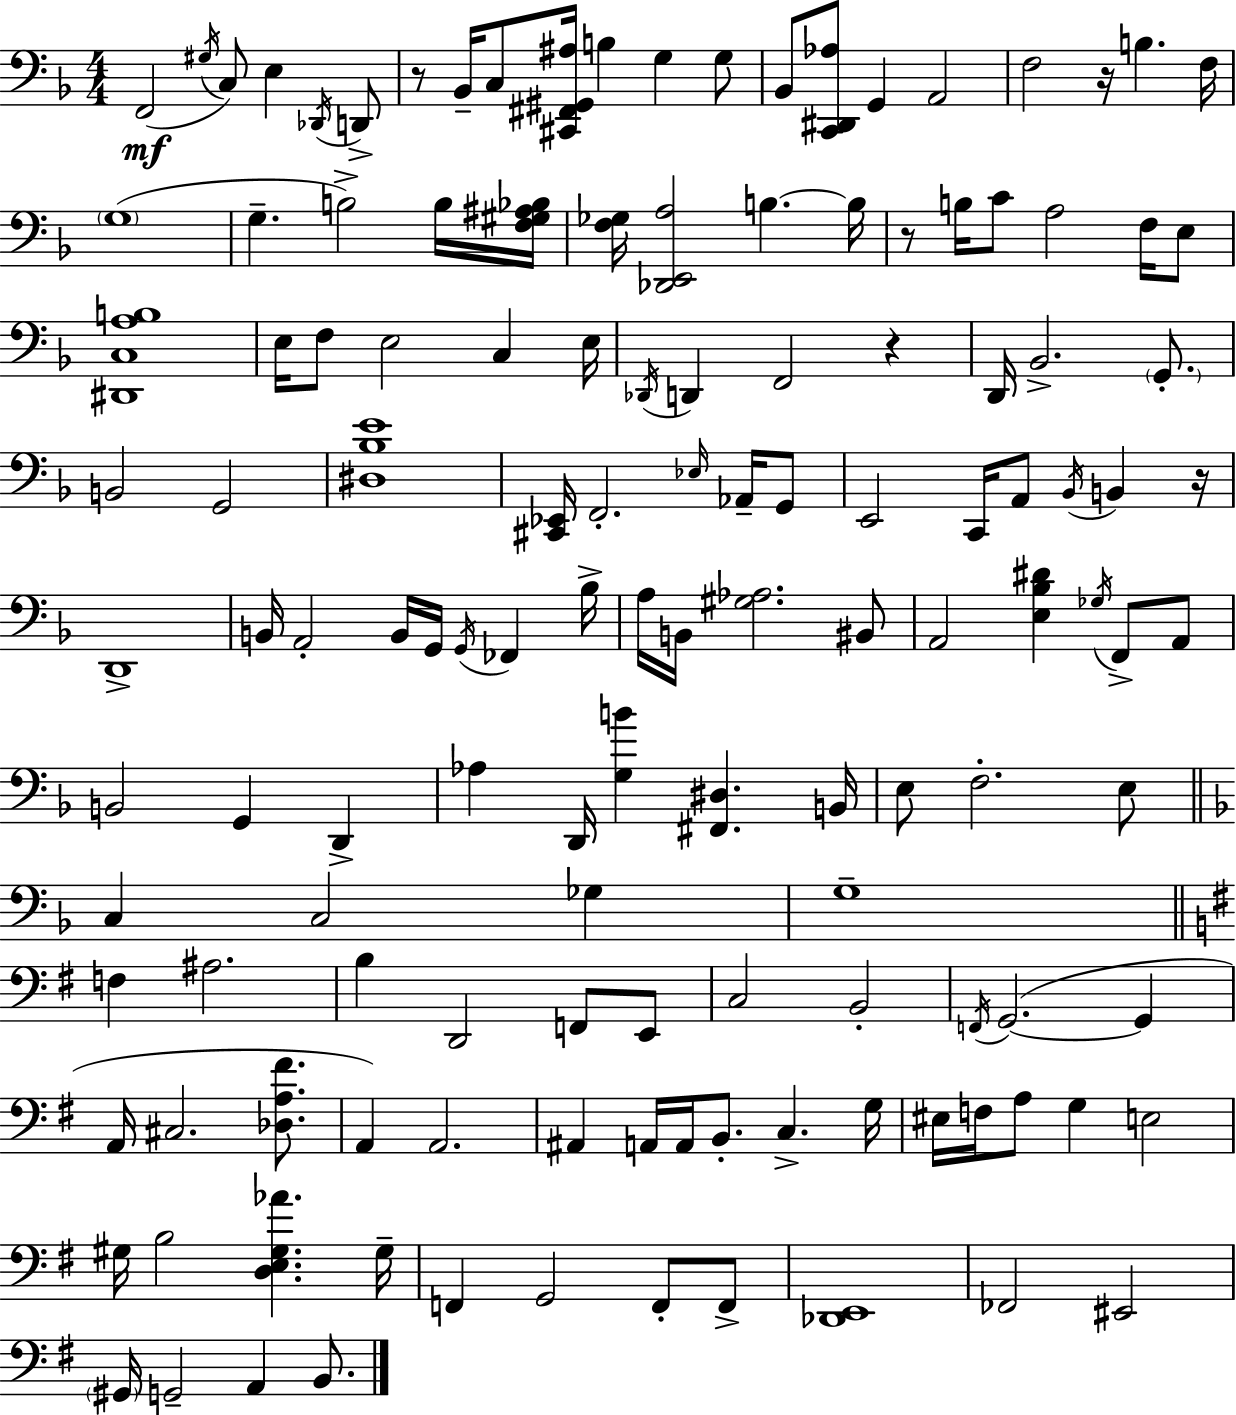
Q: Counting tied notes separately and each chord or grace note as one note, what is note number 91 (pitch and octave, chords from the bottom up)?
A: F3